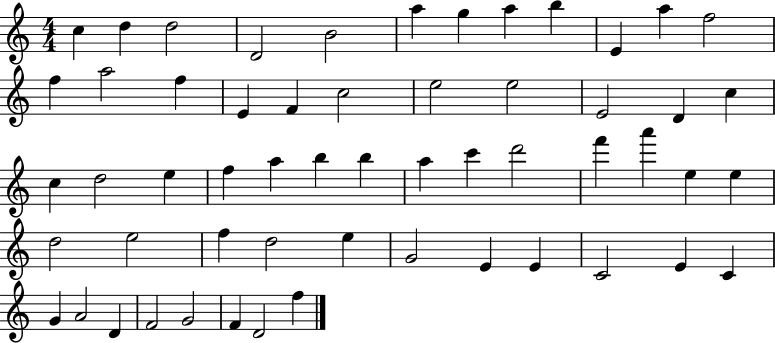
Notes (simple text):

C5/q D5/q D5/h D4/h B4/h A5/q G5/q A5/q B5/q E4/q A5/q F5/h F5/q A5/h F5/q E4/q F4/q C5/h E5/h E5/h E4/h D4/q C5/q C5/q D5/h E5/q F5/q A5/q B5/q B5/q A5/q C6/q D6/h F6/q A6/q E5/q E5/q D5/h E5/h F5/q D5/h E5/q G4/h E4/q E4/q C4/h E4/q C4/q G4/q A4/h D4/q F4/h G4/h F4/q D4/h F5/q